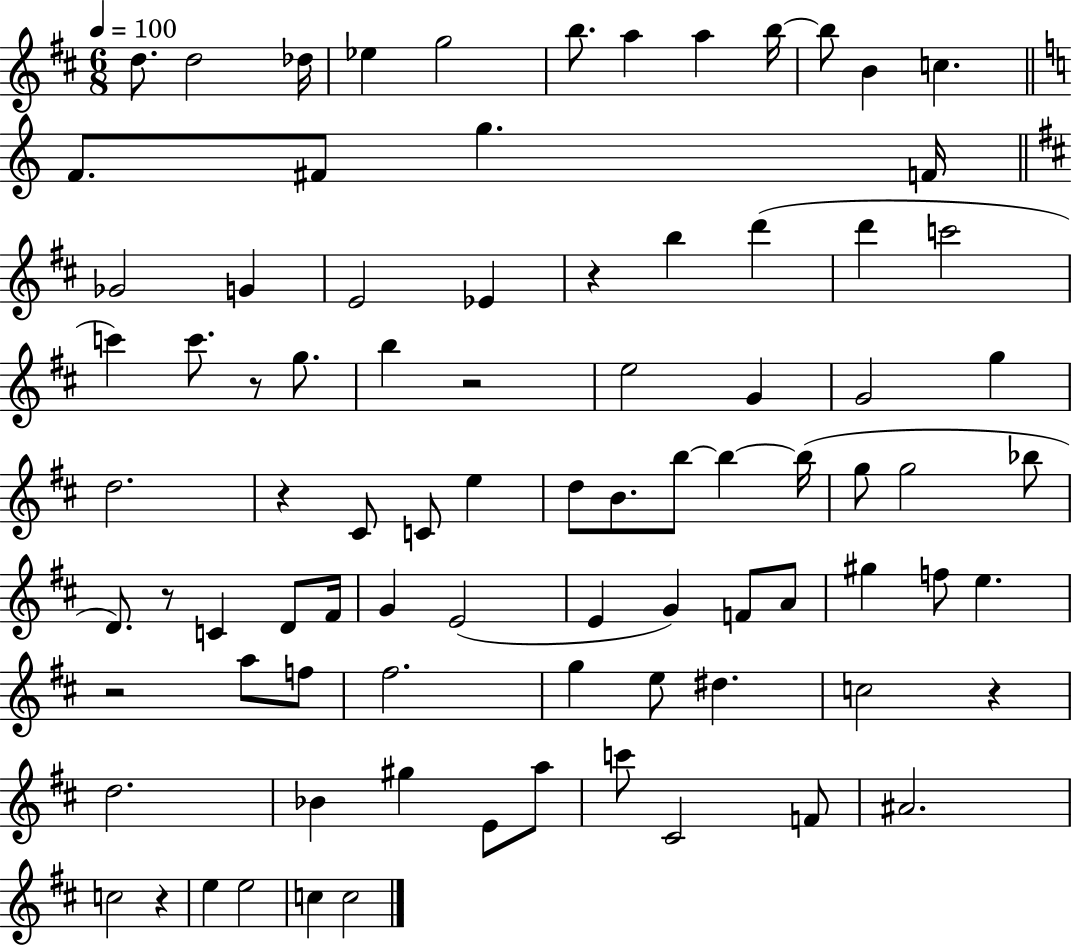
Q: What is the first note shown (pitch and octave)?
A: D5